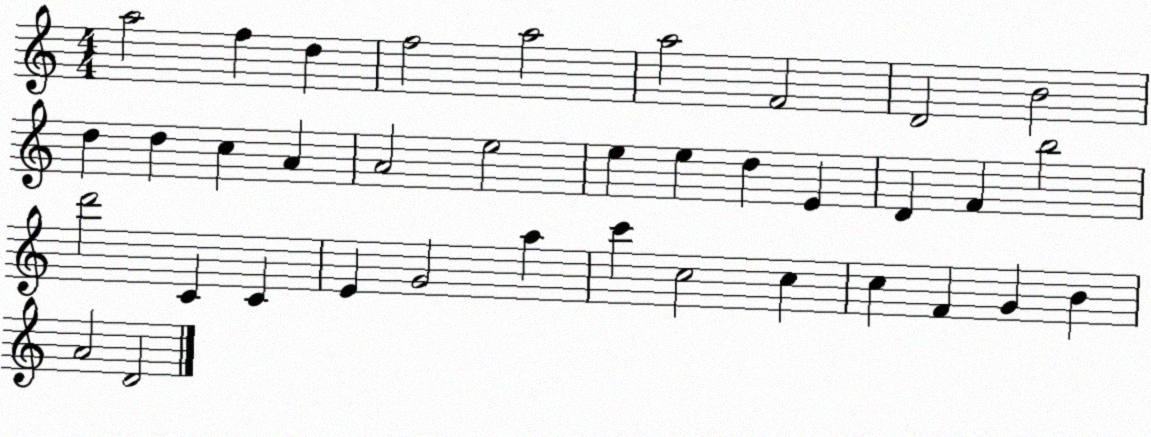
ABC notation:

X:1
T:
M:4/4
L:1/8
K:C
a4 f2 d2 | f4 a4 | a4 F4 | D4 B4 |
d2 d2 c2 A2 | A4 e4 | e2 e2 d2 E2 | D2 F2 b4 |
d'4 C2 C2 | E2 G4 a2 | c'2 c4 c2 | c2 F2 G2 B2 |
A4 D4 |]